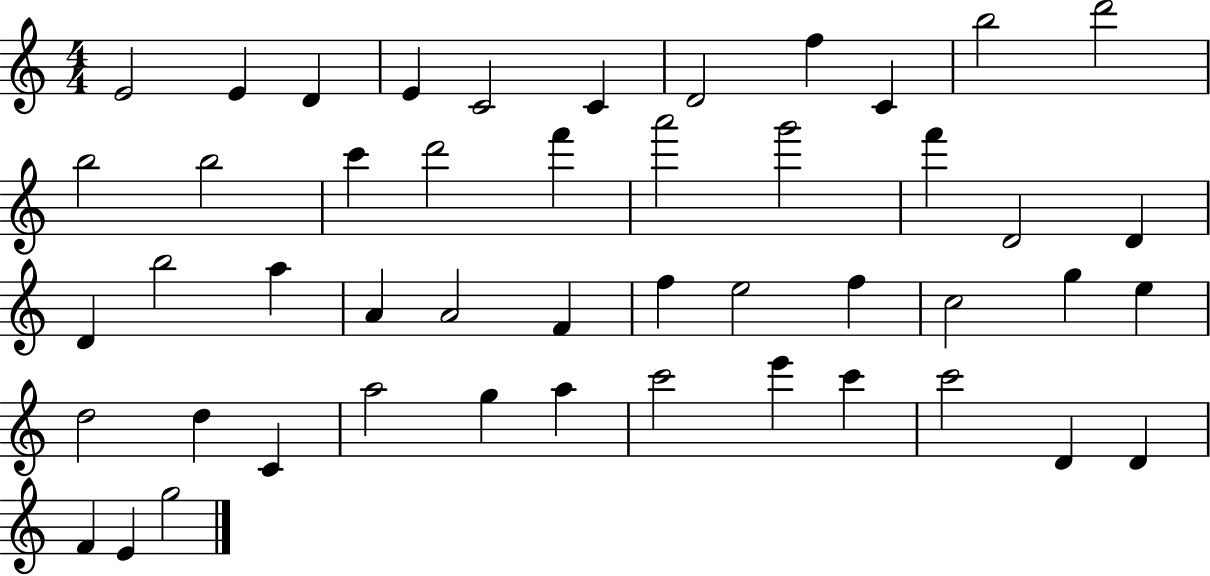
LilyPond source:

{
  \clef treble
  \numericTimeSignature
  \time 4/4
  \key c \major
  e'2 e'4 d'4 | e'4 c'2 c'4 | d'2 f''4 c'4 | b''2 d'''2 | \break b''2 b''2 | c'''4 d'''2 f'''4 | a'''2 g'''2 | f'''4 d'2 d'4 | \break d'4 b''2 a''4 | a'4 a'2 f'4 | f''4 e''2 f''4 | c''2 g''4 e''4 | \break d''2 d''4 c'4 | a''2 g''4 a''4 | c'''2 e'''4 c'''4 | c'''2 d'4 d'4 | \break f'4 e'4 g''2 | \bar "|."
}